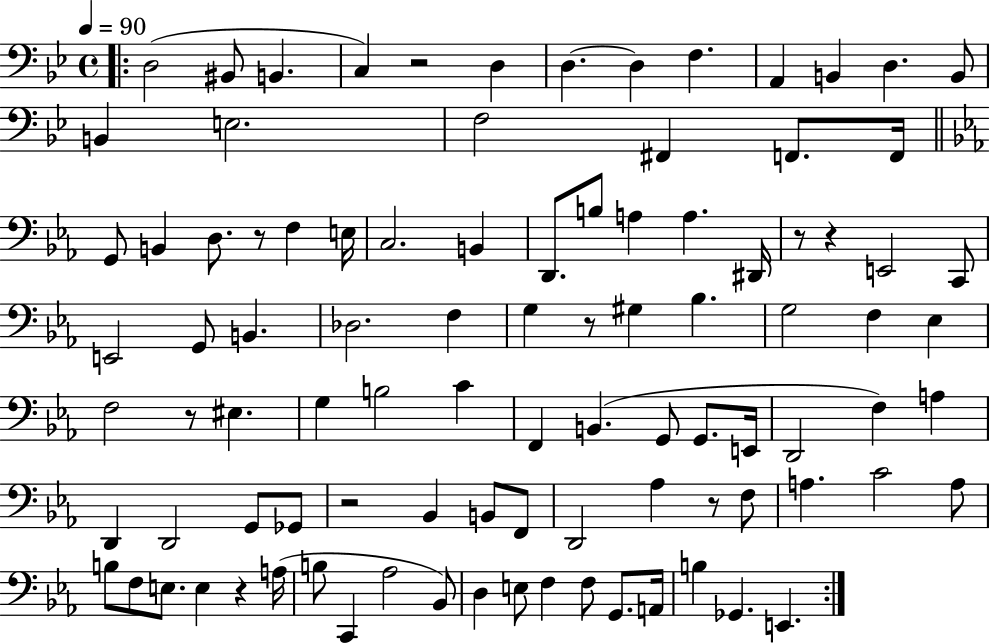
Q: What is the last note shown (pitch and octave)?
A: E2